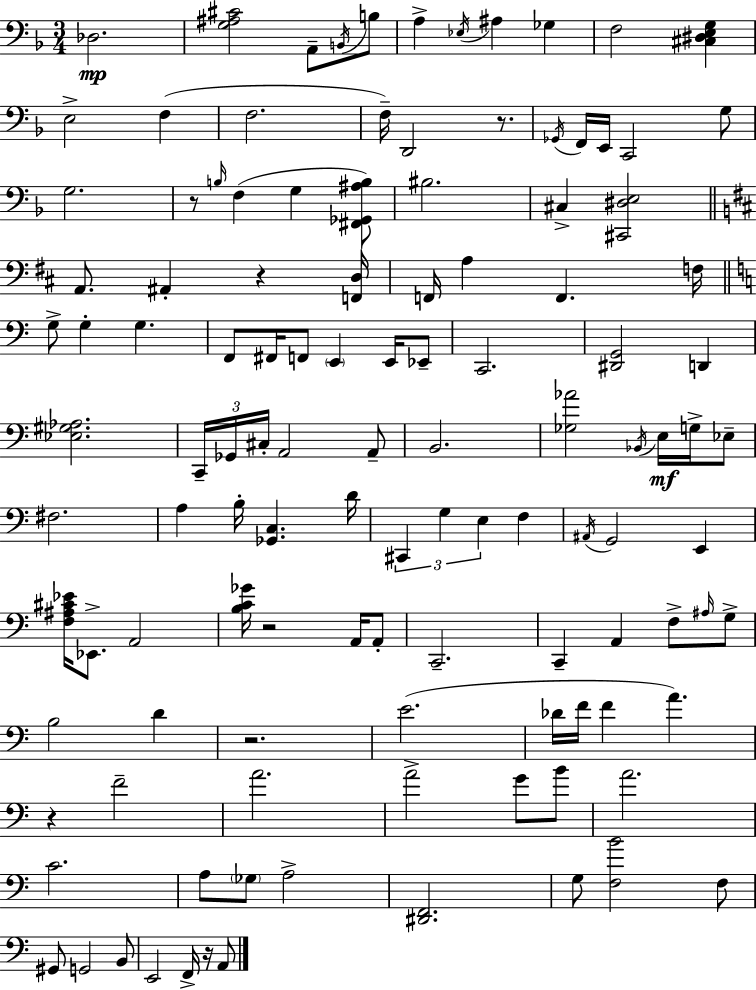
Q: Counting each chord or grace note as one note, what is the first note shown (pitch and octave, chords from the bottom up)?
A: Db3